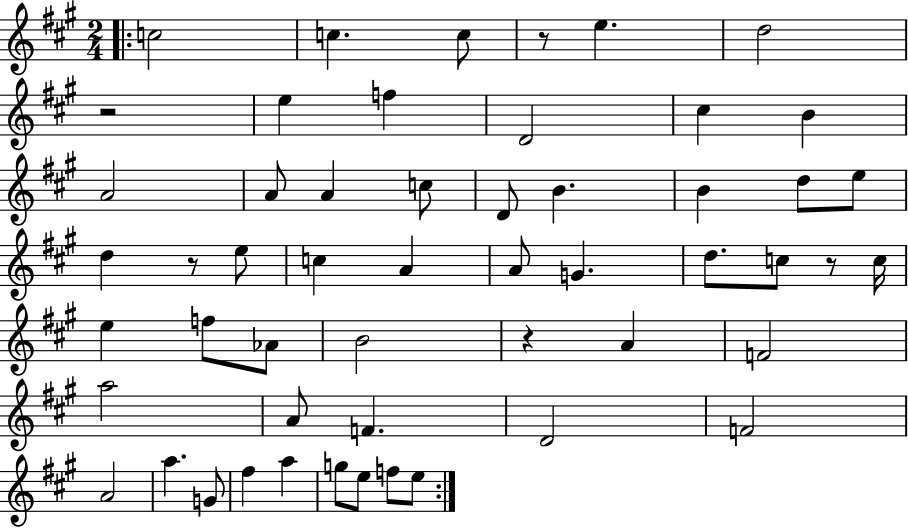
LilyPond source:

{
  \clef treble
  \numericTimeSignature
  \time 2/4
  \key a \major
  \repeat volta 2 { \bar ".|:" c''2 | c''4. c''8 | r8 e''4. | d''2 | \break r2 | e''4 f''4 | d'2 | cis''4 b'4 | \break a'2 | a'8 a'4 c''8 | d'8 b'4. | b'4 d''8 e''8 | \break d''4 r8 e''8 | c''4 a'4 | a'8 g'4. | d''8. c''8 r8 c''16 | \break e''4 f''8 aes'8 | b'2 | r4 a'4 | f'2 | \break a''2 | a'8 f'4. | d'2 | f'2 | \break a'2 | a''4. g'8 | fis''4 a''4 | g''8 e''8 f''8 e''8 | \break }
}